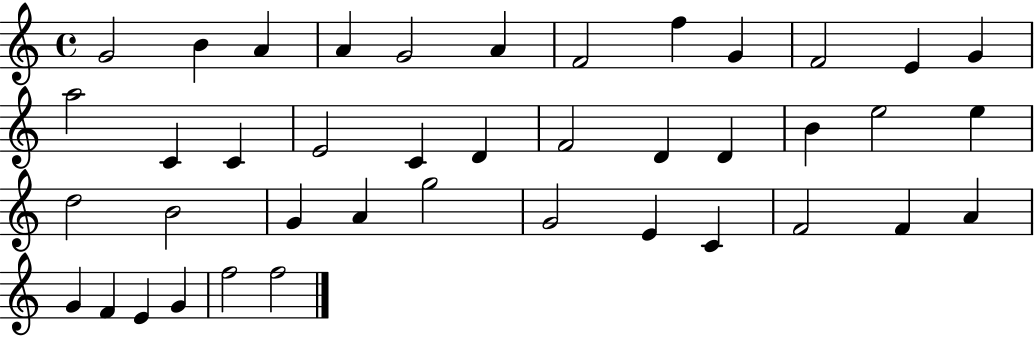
{
  \clef treble
  \time 4/4
  \defaultTimeSignature
  \key c \major
  g'2 b'4 a'4 | a'4 g'2 a'4 | f'2 f''4 g'4 | f'2 e'4 g'4 | \break a''2 c'4 c'4 | e'2 c'4 d'4 | f'2 d'4 d'4 | b'4 e''2 e''4 | \break d''2 b'2 | g'4 a'4 g''2 | g'2 e'4 c'4 | f'2 f'4 a'4 | \break g'4 f'4 e'4 g'4 | f''2 f''2 | \bar "|."
}